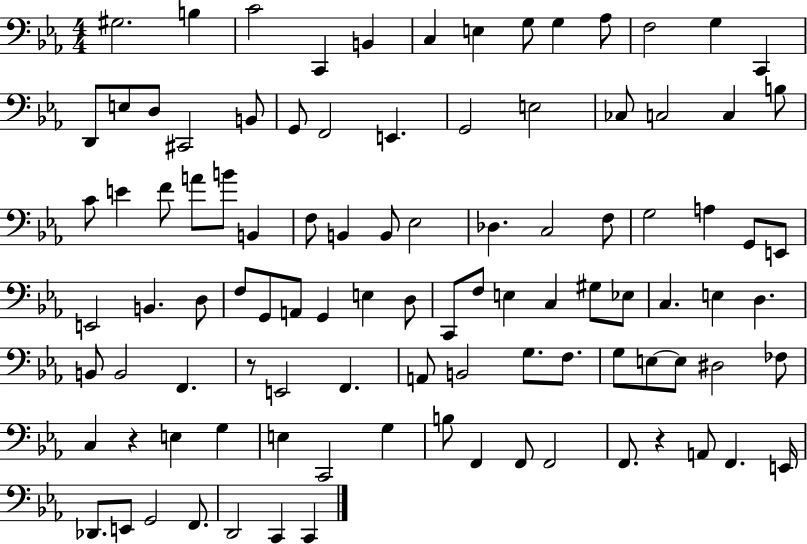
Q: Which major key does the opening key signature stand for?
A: Eb major